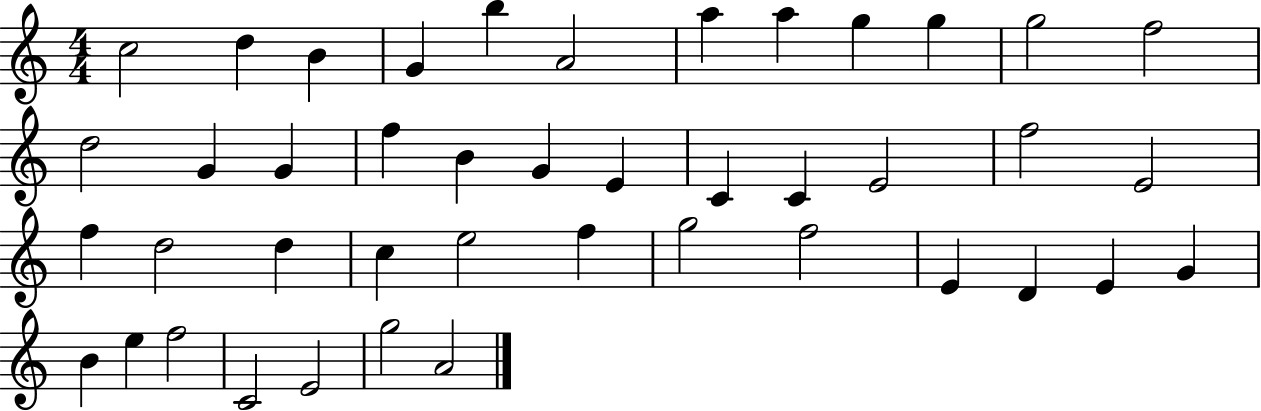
{
  \clef treble
  \numericTimeSignature
  \time 4/4
  \key c \major
  c''2 d''4 b'4 | g'4 b''4 a'2 | a''4 a''4 g''4 g''4 | g''2 f''2 | \break d''2 g'4 g'4 | f''4 b'4 g'4 e'4 | c'4 c'4 e'2 | f''2 e'2 | \break f''4 d''2 d''4 | c''4 e''2 f''4 | g''2 f''2 | e'4 d'4 e'4 g'4 | \break b'4 e''4 f''2 | c'2 e'2 | g''2 a'2 | \bar "|."
}